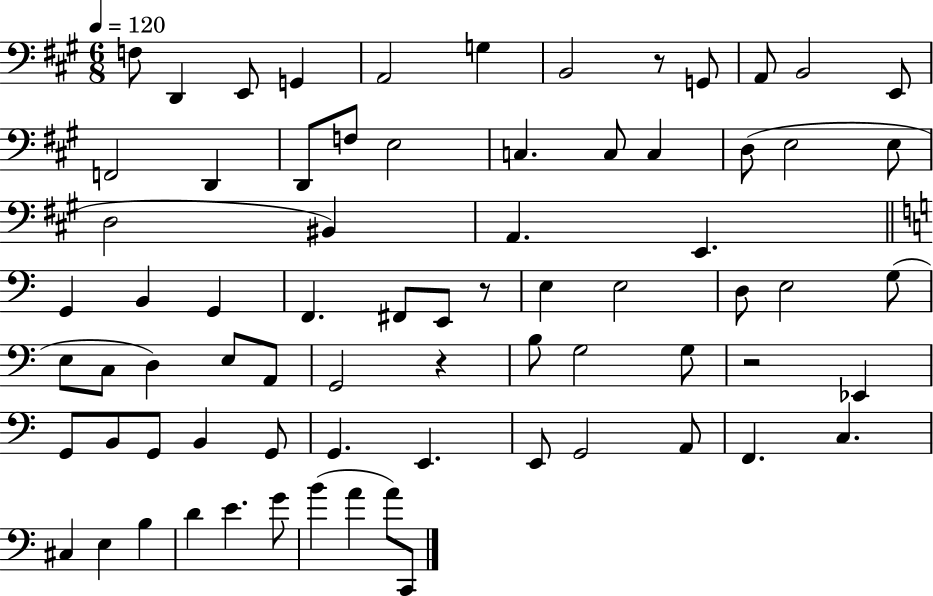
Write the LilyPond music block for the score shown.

{
  \clef bass
  \numericTimeSignature
  \time 6/8
  \key a \major
  \tempo 4 = 120
  f8 d,4 e,8 g,4 | a,2 g4 | b,2 r8 g,8 | a,8 b,2 e,8 | \break f,2 d,4 | d,8 f8 e2 | c4. c8 c4 | d8( e2 e8 | \break d2 bis,4) | a,4. e,4. | \bar "||" \break \key c \major g,4 b,4 g,4 | f,4. fis,8 e,8 r8 | e4 e2 | d8 e2 g8( | \break e8 c8 d4) e8 a,8 | g,2 r4 | b8 g2 g8 | r2 ees,4 | \break g,8 b,8 g,8 b,4 g,8 | g,4. e,4. | e,8 g,2 a,8 | f,4. c4. | \break cis4 e4 b4 | d'4 e'4. g'8 | b'4( a'4 a'8) c,8 | \bar "|."
}